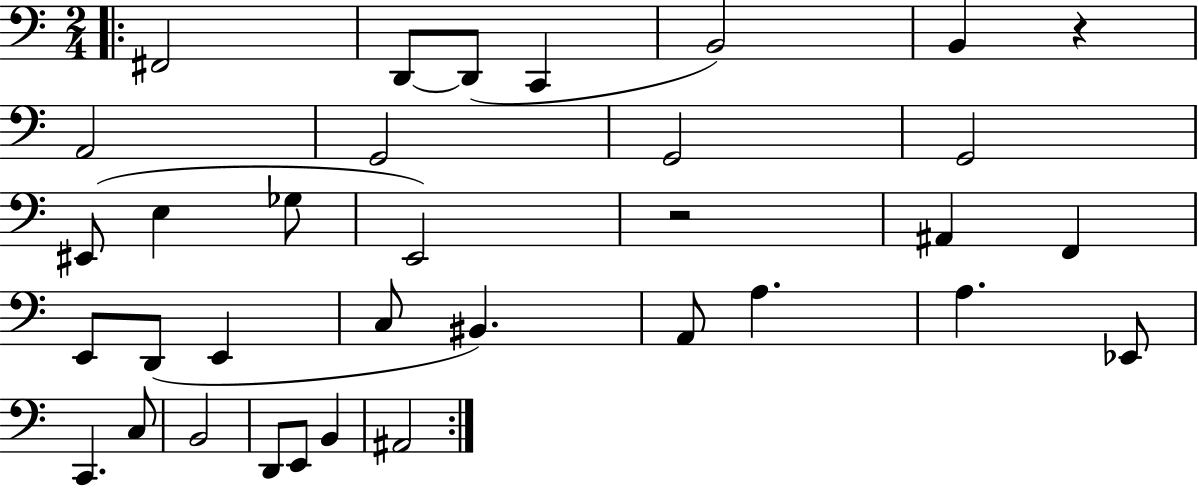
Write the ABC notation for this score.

X:1
T:
M:2/4
L:1/8
K:C clef=bass
|: ^F,,4 | D,,- (D,, C,,2 | B,,4) | B,,2 z2 |
A,,4 | G,,4 | G,,4 | G,,4 |
(^E,, =E,2 _G, | E,,4) | z4 | ^A,,2 F,,2 |
E,, (D,, E,,2 | C, ^B,,3) | A,, A,3 | A,3 _E,, |
C,,3 C, | B,,4 | D,, E,, B,,2 | ^A,,4 :|